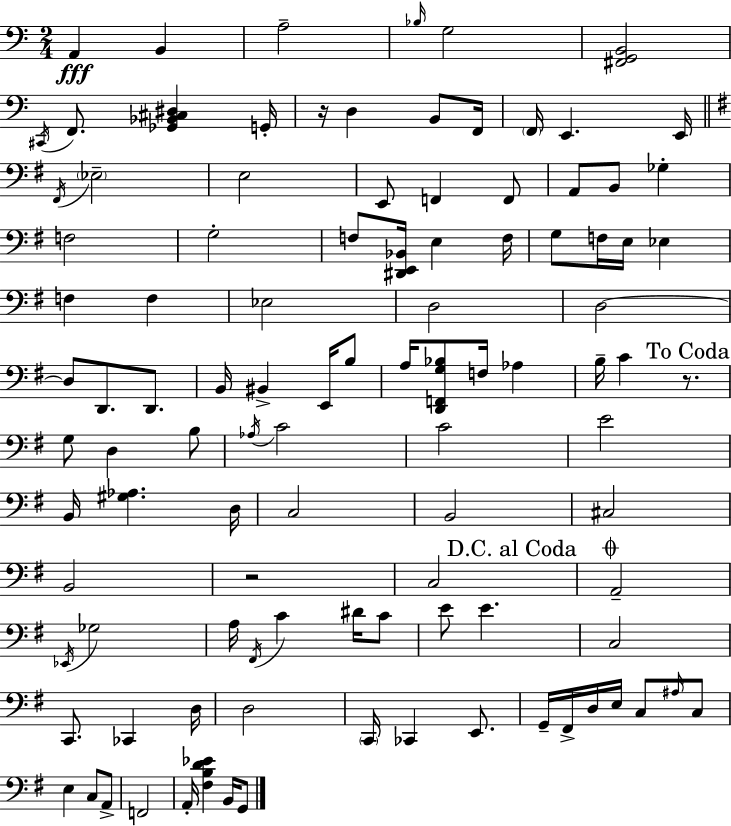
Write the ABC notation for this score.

X:1
T:
M:2/4
L:1/8
K:C clef=bass
!fff!A,,2 B,,2 | !tenuto!A,4 | {_B,/2} G,4 | [^F,,G,,B,,]4 |
{/^C,,/2} F,,3/2 [_G,,_B,,^C,^D,]2 .=G,,/2 | z/2 D,2 B,, F,,/2 | F,,/2 E,,3 E,,/2 ||
K:G clef=bass
{/F,,/2} !tenuto!_E,4 | E,4 | E,, =F,,2 =F,, | A,, B,, ._G,2 |
=F,4 | .G,4 | =F, [^D,,E,,_B,,]/2 E,2 =F,/2 | G, =F,/2 E,/2 _E,2 |
=F,2 =F,2 | _E,4 | D,4 | D,4- |
D, D,,3/2 D,,3/2 | B,,/2 !accent!^B,,2 E,,/2 =B, | A,/2 [D,,=F,,G,_B,] =F,/2 _A,2 | !tenuto!B,/2 C2 z3/2 "^To Coda"|
G, D,2 B, | {/_A,/2} C4 | C4 | E4 |
B,,/2 [^G,_A,]3 D,/2 | C,4 | B,,4 | ^C,4 |
B,,4 | z4 | C,4 "^D.C. al Coda"| !coda!!tenuto!A,,4 |
{/_E,,/2} _G,4 | A,/2 {/F,,/2} C2 ^D/2 C | E E3 | C,4 |
C,,3/2 _C,,2 D,/2 | D,4 | C,,/2 _C,,2 E,,3/2 | !tenuto!G,,/2 !accent!F,,/2 D,/2 E,/2 C, {^A,/2} C, |
E,2 C, !accent!A,, | =F,,4 | .A,,/2 [F,B,D_E]2 B,,/2 G,, |]